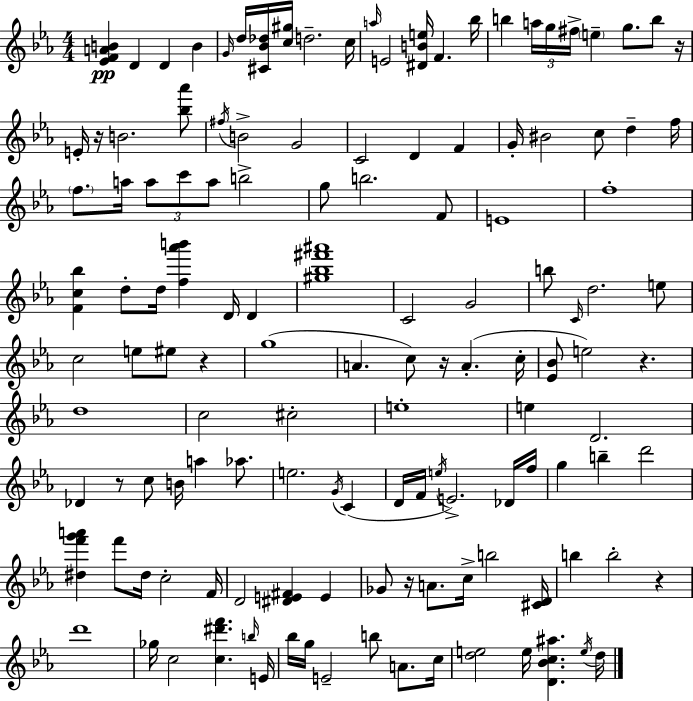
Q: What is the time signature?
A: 4/4